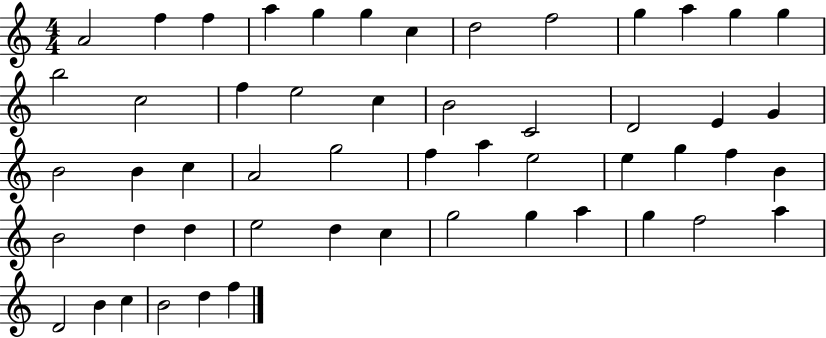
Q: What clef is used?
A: treble